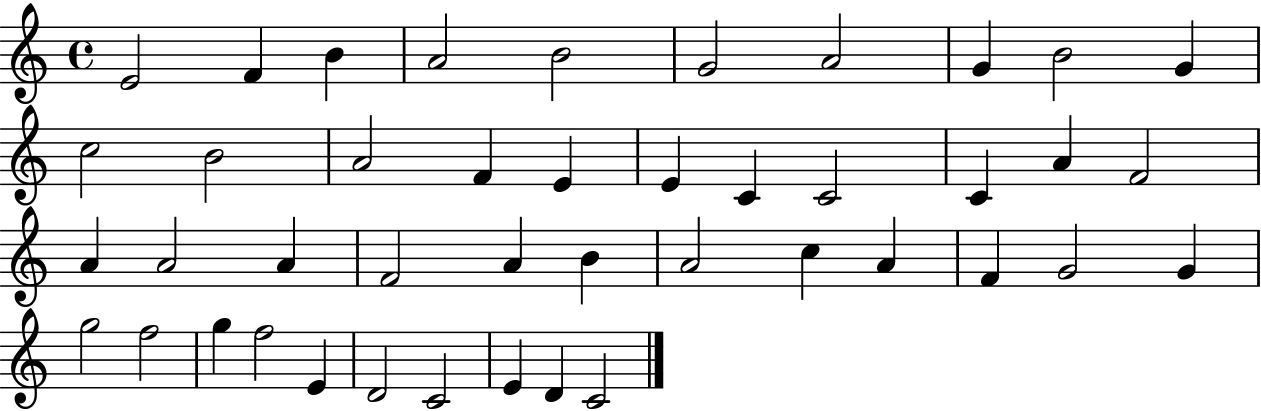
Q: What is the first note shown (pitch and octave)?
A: E4